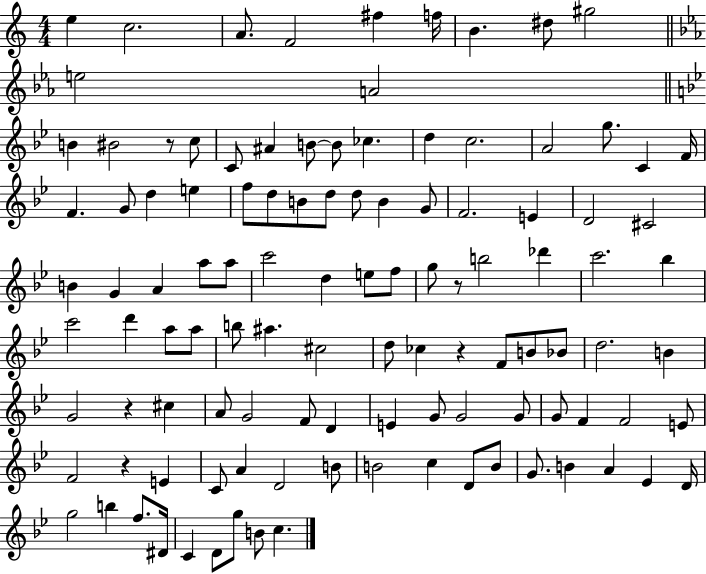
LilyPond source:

{
  \clef treble
  \numericTimeSignature
  \time 4/4
  \key c \major
  e''4 c''2. | a'8. f'2 fis''4 f''16 | b'4. dis''8 gis''2 | \bar "||" \break \key ees \major e''2 a'2 | \bar "||" \break \key g \minor b'4 bis'2 r8 c''8 | c'8 ais'4 b'8~ b'8 ces''4. | d''4 c''2. | a'2 g''8. c'4 f'16 | \break f'4. g'8 d''4 e''4 | f''8 d''8 b'8 d''8 d''8 b'4 g'8 | f'2. e'4 | d'2 cis'2 | \break b'4 g'4 a'4 a''8 a''8 | c'''2 d''4 e''8 f''8 | g''8 r8 b''2 des'''4 | c'''2. bes''4 | \break c'''2 d'''4 a''8 a''8 | b''8 ais''4. cis''2 | d''8 ces''4 r4 f'8 b'8 bes'8 | d''2. b'4 | \break g'2 r4 cis''4 | a'8 g'2 f'8 d'4 | e'4 g'8 g'2 g'8 | g'8 f'4 f'2 e'8 | \break f'2 r4 e'4 | c'8 a'4 d'2 b'8 | b'2 c''4 d'8 b'8 | g'8. b'4 a'4 ees'4 d'16 | \break g''2 b''4 f''8. dis'16 | c'4 d'8 g''8 b'8 c''4. | \bar "|."
}